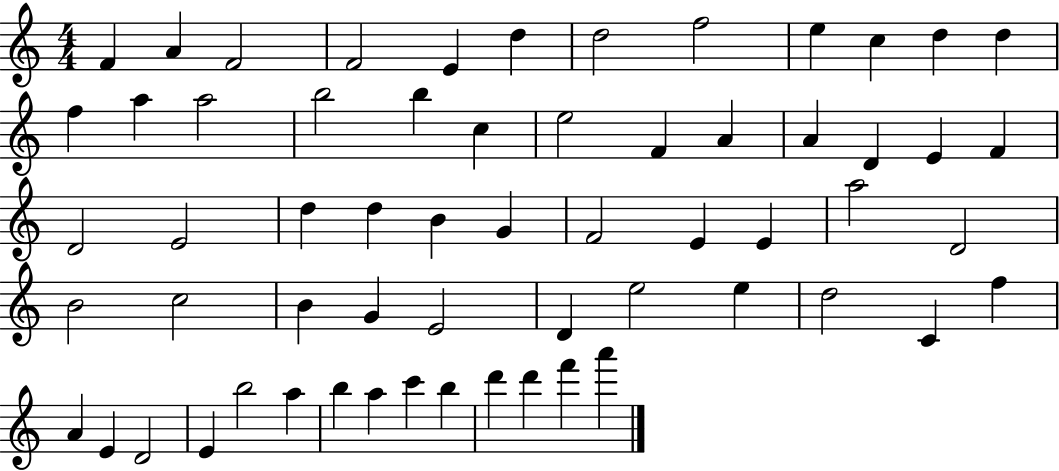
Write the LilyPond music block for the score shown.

{
  \clef treble
  \numericTimeSignature
  \time 4/4
  \key c \major
  f'4 a'4 f'2 | f'2 e'4 d''4 | d''2 f''2 | e''4 c''4 d''4 d''4 | \break f''4 a''4 a''2 | b''2 b''4 c''4 | e''2 f'4 a'4 | a'4 d'4 e'4 f'4 | \break d'2 e'2 | d''4 d''4 b'4 g'4 | f'2 e'4 e'4 | a''2 d'2 | \break b'2 c''2 | b'4 g'4 e'2 | d'4 e''2 e''4 | d''2 c'4 f''4 | \break a'4 e'4 d'2 | e'4 b''2 a''4 | b''4 a''4 c'''4 b''4 | d'''4 d'''4 f'''4 a'''4 | \break \bar "|."
}